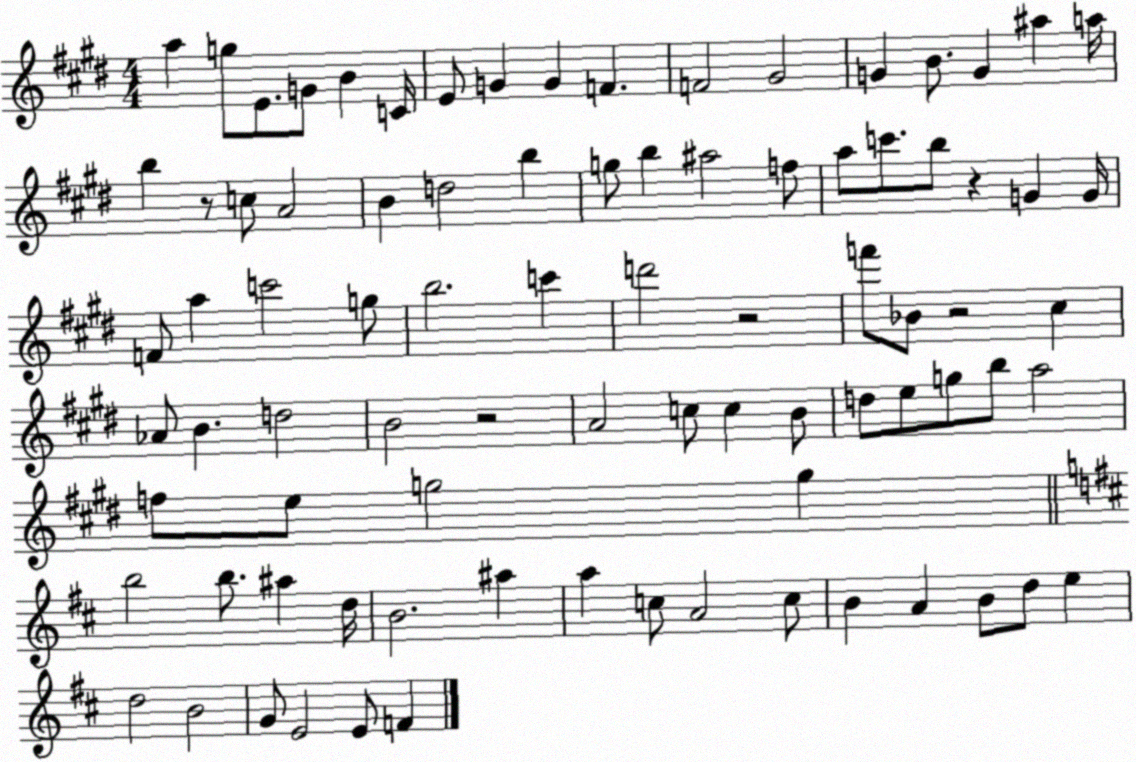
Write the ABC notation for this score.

X:1
T:
M:4/4
L:1/8
K:E
a2 =g E3/2 =G B2 =C/2 | E =G2 =G2 =F3 | =F4 G4 | =G2 B3/2 =G2 ^a2 =a/2 |
b2 z =c A4 | B2 =d4 b2 | =g b2 ^a4 =f | a =c'3/2 b z2 =G2 =G/2 |
=F a2 =c'4 =g | b6 =c'2 | =d'4 z4 | =f' _B z4 c2 |
_A B3 =d4 | B4 z4 | A4 =c =c2 B | =d e =g b a4 |
=f e =g4 =g2 ||
K:D
b4 b3/2 ^a2 d/2 | B6 ^a2 | a2 =c A4 =c | B2 A2 B d e2 |
d4 B4 | G E4 E =F2 |]